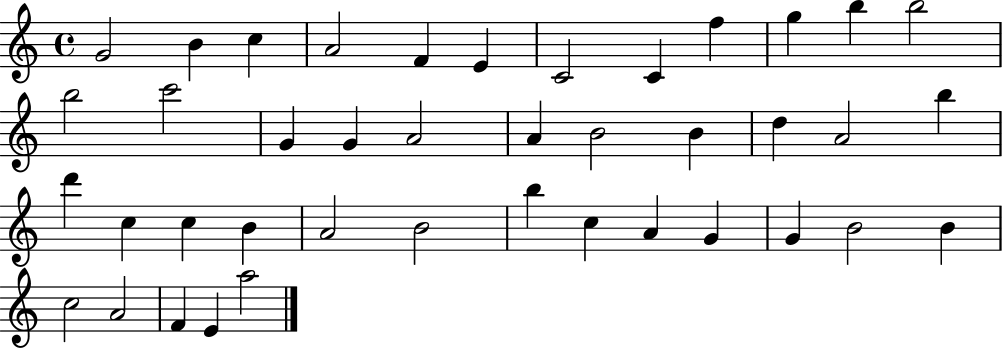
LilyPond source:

{
  \clef treble
  \time 4/4
  \defaultTimeSignature
  \key c \major
  g'2 b'4 c''4 | a'2 f'4 e'4 | c'2 c'4 f''4 | g''4 b''4 b''2 | \break b''2 c'''2 | g'4 g'4 a'2 | a'4 b'2 b'4 | d''4 a'2 b''4 | \break d'''4 c''4 c''4 b'4 | a'2 b'2 | b''4 c''4 a'4 g'4 | g'4 b'2 b'4 | \break c''2 a'2 | f'4 e'4 a''2 | \bar "|."
}